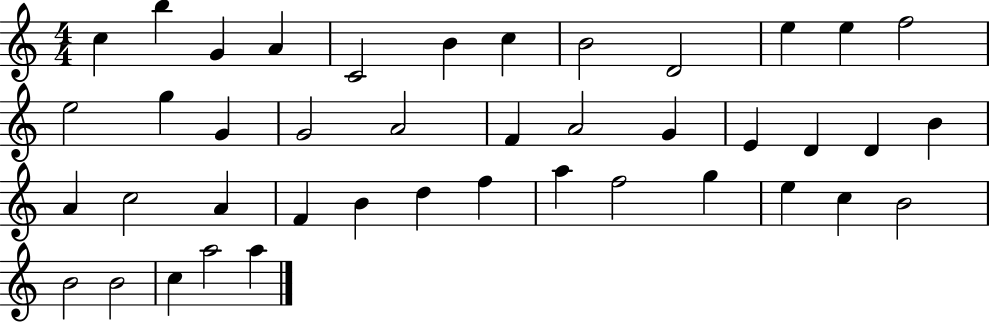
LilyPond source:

{
  \clef treble
  \numericTimeSignature
  \time 4/4
  \key c \major
  c''4 b''4 g'4 a'4 | c'2 b'4 c''4 | b'2 d'2 | e''4 e''4 f''2 | \break e''2 g''4 g'4 | g'2 a'2 | f'4 a'2 g'4 | e'4 d'4 d'4 b'4 | \break a'4 c''2 a'4 | f'4 b'4 d''4 f''4 | a''4 f''2 g''4 | e''4 c''4 b'2 | \break b'2 b'2 | c''4 a''2 a''4 | \bar "|."
}